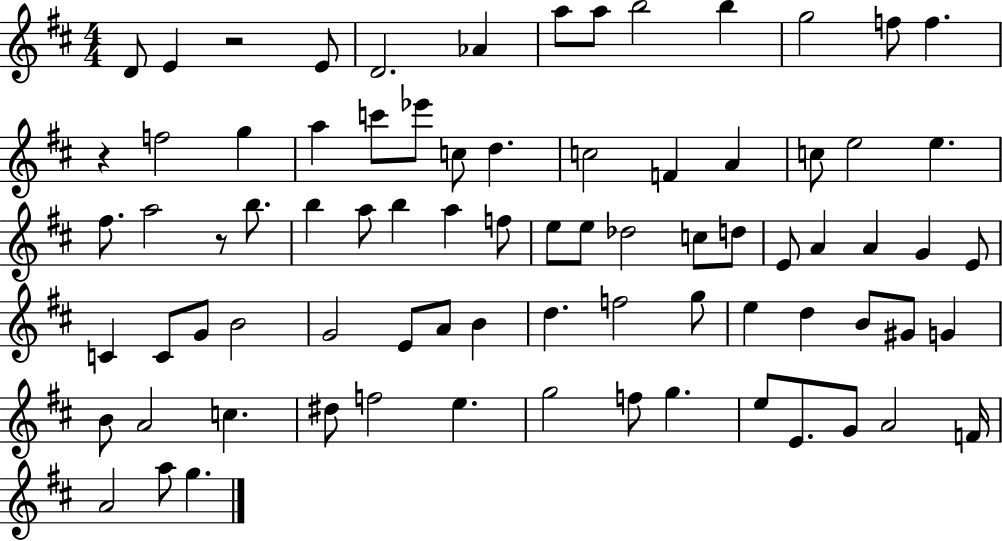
D4/e E4/q R/h E4/e D4/h. Ab4/q A5/e A5/e B5/h B5/q G5/h F5/e F5/q. R/q F5/h G5/q A5/q C6/e Eb6/e C5/e D5/q. C5/h F4/q A4/q C5/e E5/h E5/q. F#5/e. A5/h R/e B5/e. B5/q A5/e B5/q A5/q F5/e E5/e E5/e Db5/h C5/e D5/e E4/e A4/q A4/q G4/q E4/e C4/q C4/e G4/e B4/h G4/h E4/e A4/e B4/q D5/q. F5/h G5/e E5/q D5/q B4/e G#4/e G4/q B4/e A4/h C5/q. D#5/e F5/h E5/q. G5/h F5/e G5/q. E5/e E4/e. G4/e A4/h F4/s A4/h A5/e G5/q.